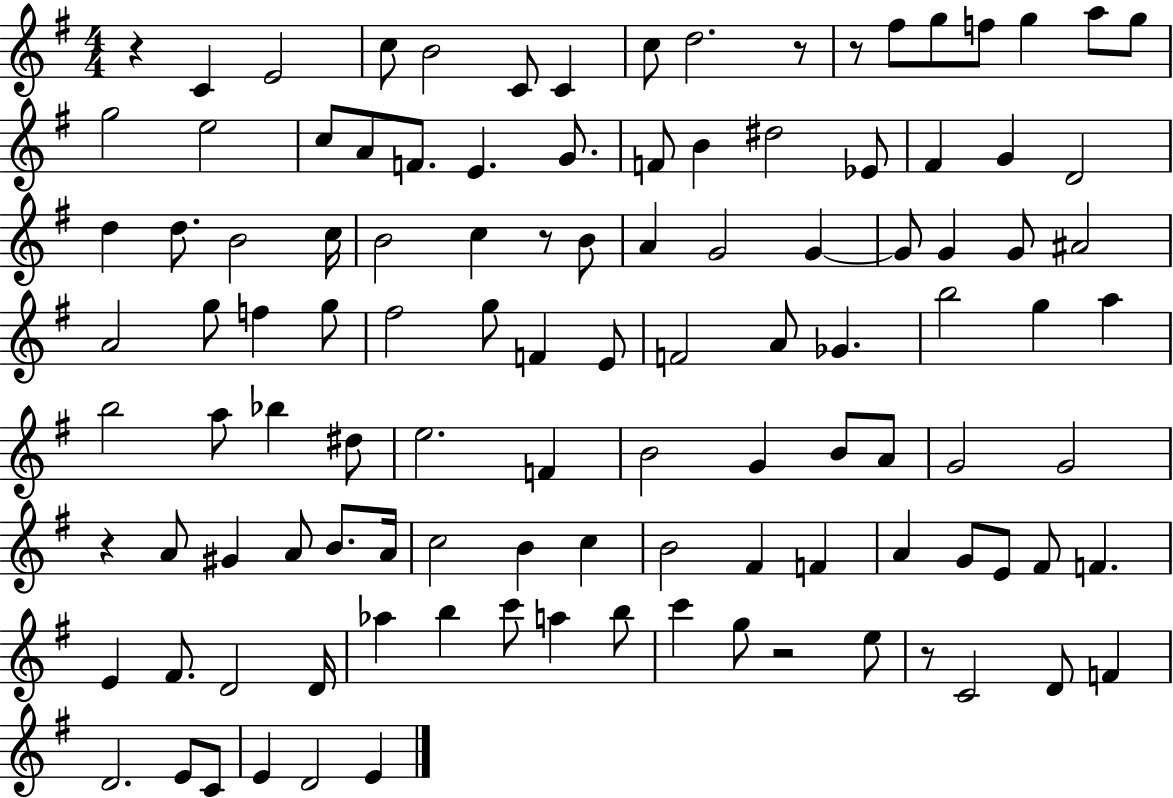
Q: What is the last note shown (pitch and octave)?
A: E4